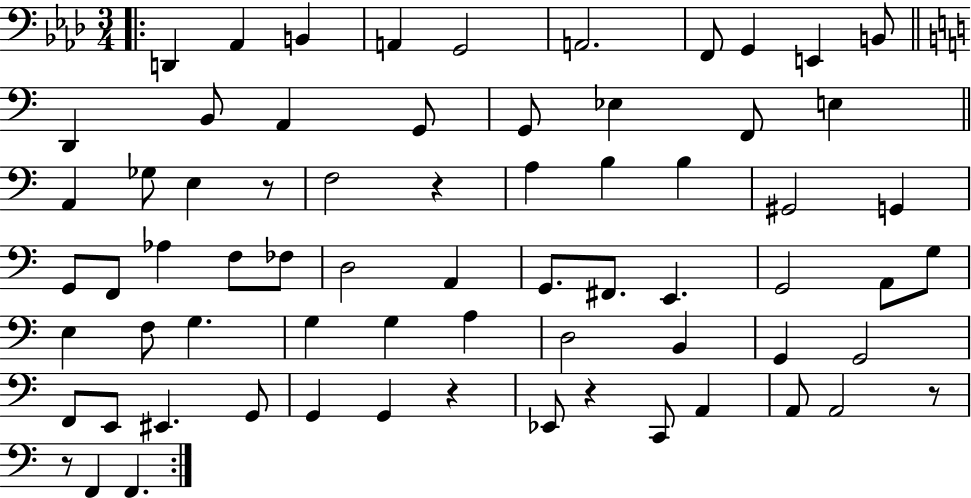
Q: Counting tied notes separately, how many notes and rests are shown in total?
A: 69